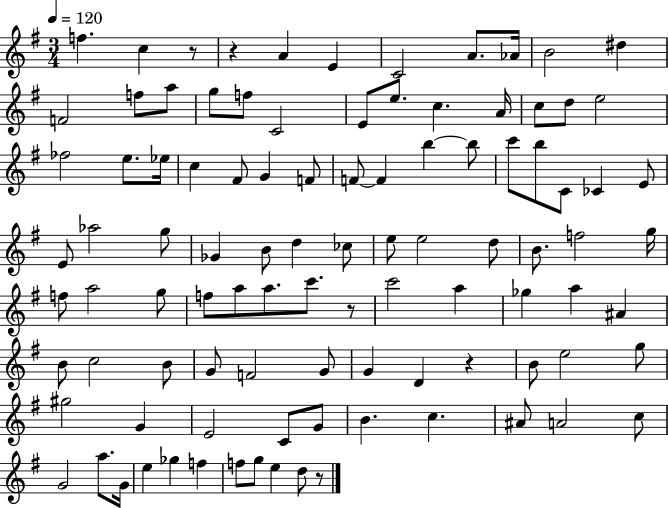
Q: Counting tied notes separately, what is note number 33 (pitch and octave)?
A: B5